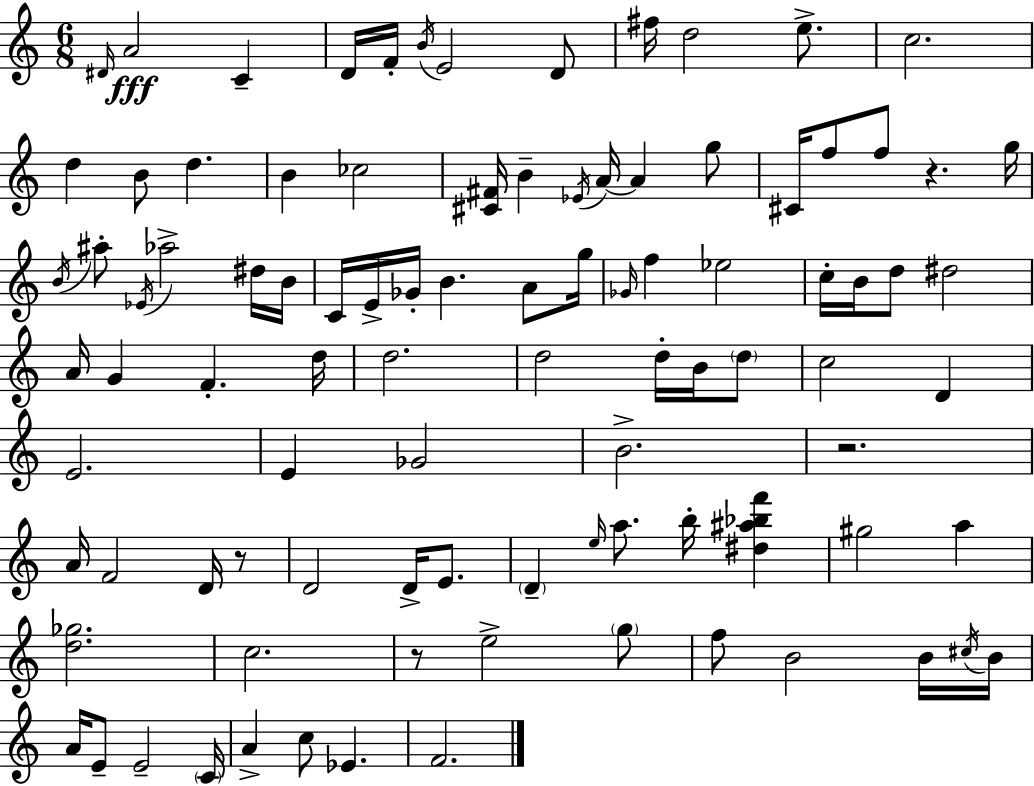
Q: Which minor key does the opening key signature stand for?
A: A minor